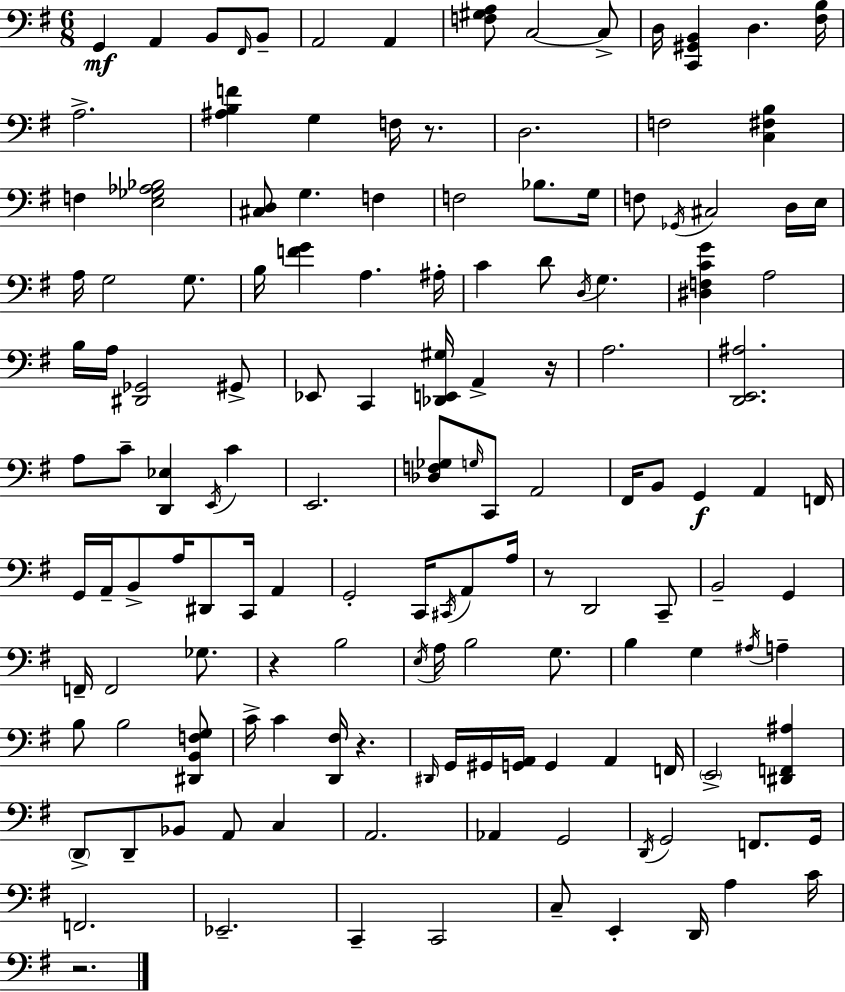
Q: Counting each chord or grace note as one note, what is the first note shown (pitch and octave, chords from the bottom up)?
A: G2